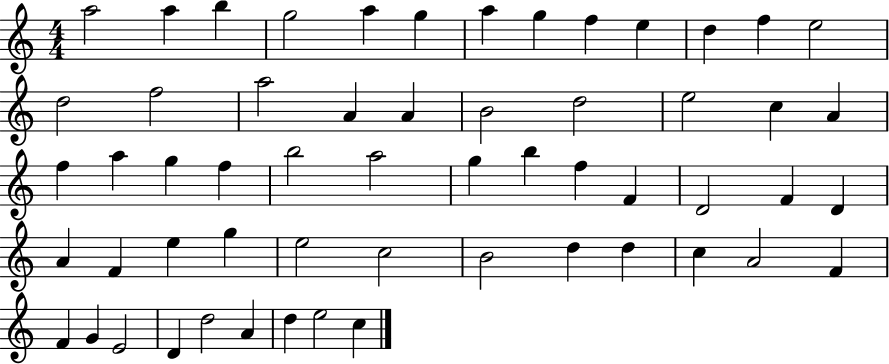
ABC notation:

X:1
T:
M:4/4
L:1/8
K:C
a4 a2 b2 | g4 a2 g2 | a2 g2 f2 e2 | d2 f2 e4 |
d4 f4 | a4 A2 A2 | B4 d4 | e4 c2 A2 |
f2 a2 g2 f2 | b4 a4 | g2 b2 f2 F2 | D4 F2 D2 |
A2 F2 e2 g2 | e4 c4 | B4 d2 d2 | c2 A4 F2 |
F2 G2 E4 | D2 d4 A2 | d2 e4 c2 |]